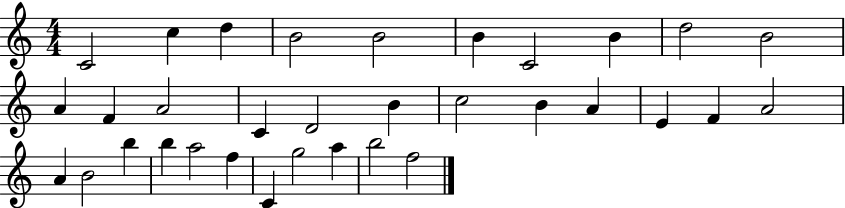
{
  \clef treble
  \numericTimeSignature
  \time 4/4
  \key c \major
  c'2 c''4 d''4 | b'2 b'2 | b'4 c'2 b'4 | d''2 b'2 | \break a'4 f'4 a'2 | c'4 d'2 b'4 | c''2 b'4 a'4 | e'4 f'4 a'2 | \break a'4 b'2 b''4 | b''4 a''2 f''4 | c'4 g''2 a''4 | b''2 f''2 | \break \bar "|."
}